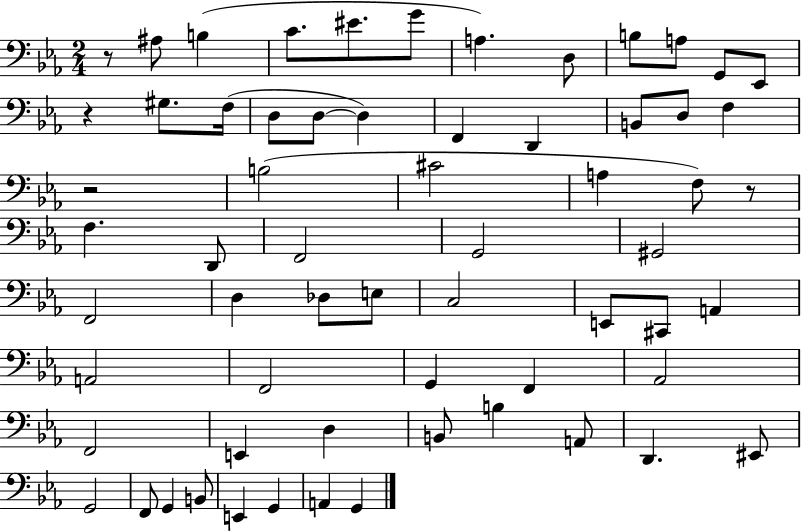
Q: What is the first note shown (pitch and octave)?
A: A#3